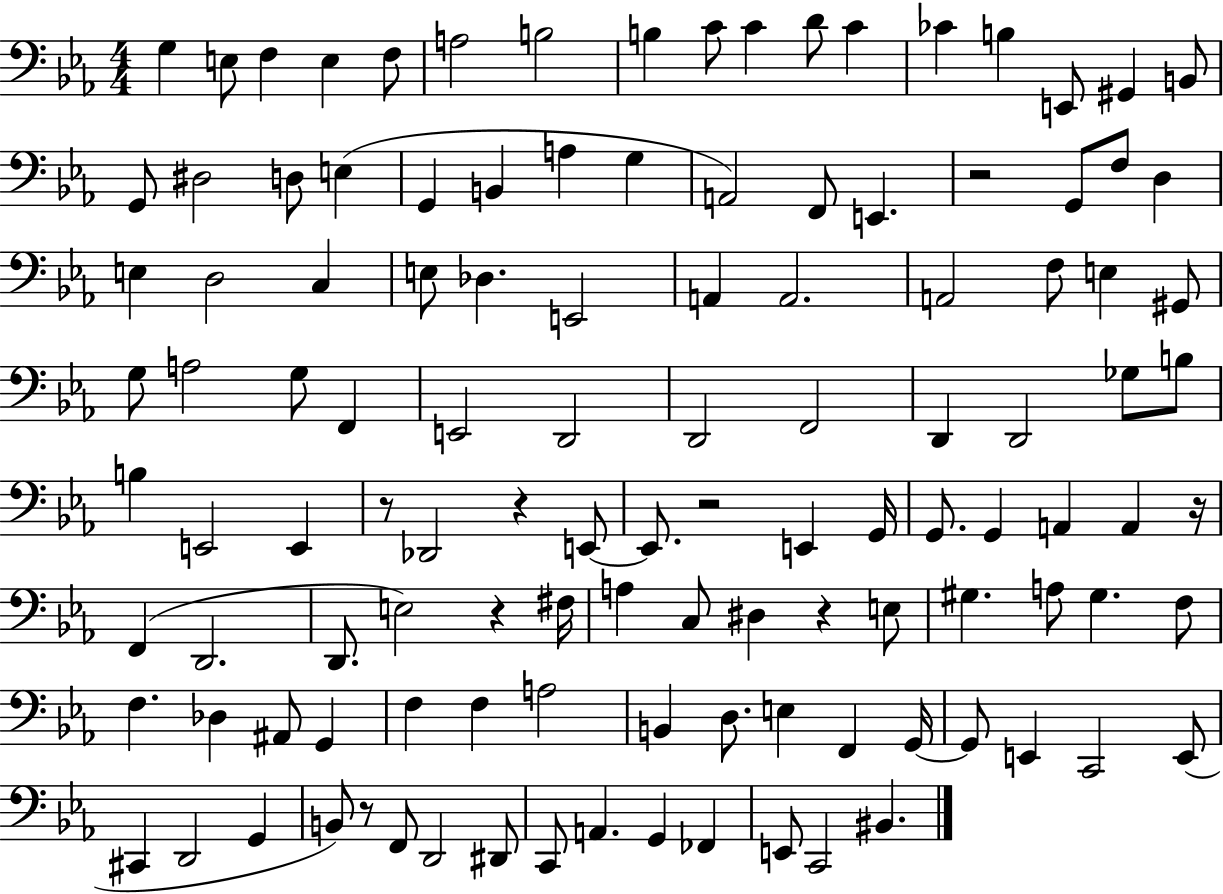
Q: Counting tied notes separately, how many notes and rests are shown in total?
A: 118